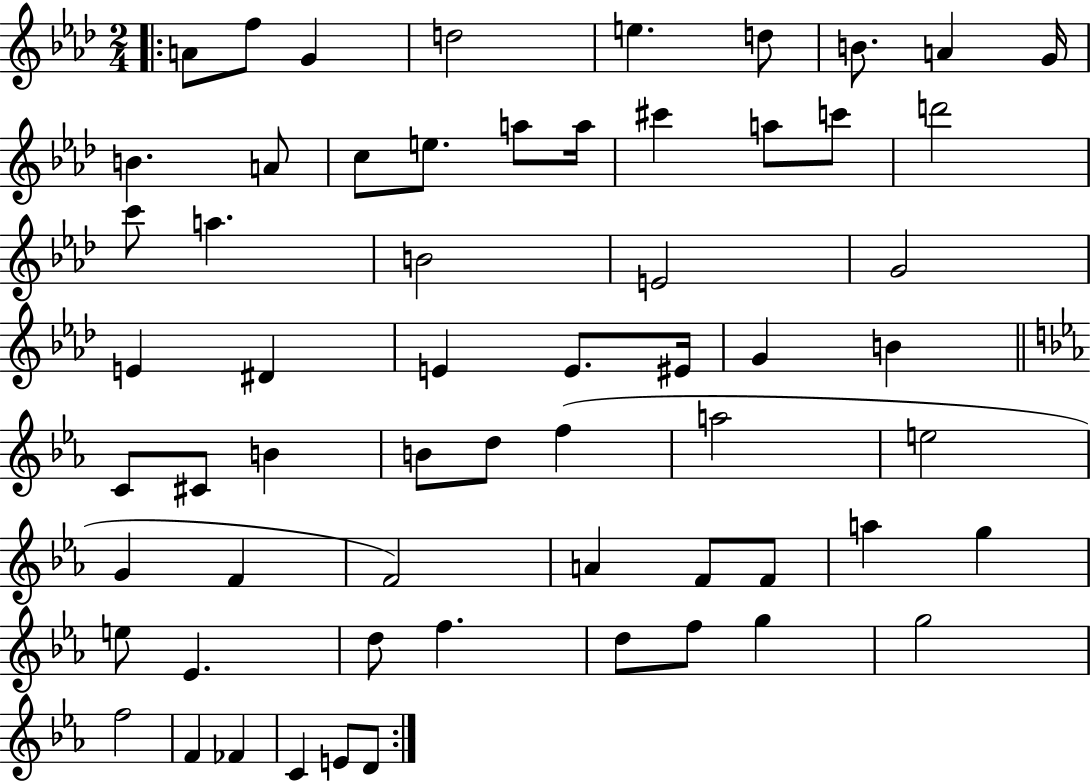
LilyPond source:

{
  \clef treble
  \numericTimeSignature
  \time 2/4
  \key aes \major
  \repeat volta 2 { \bar ".|:" a'8 f''8 g'4 | d''2 | e''4. d''8 | b'8. a'4 g'16 | \break b'4. a'8 | c''8 e''8. a''8 a''16 | cis'''4 a''8 c'''8 | d'''2 | \break c'''8 a''4. | b'2 | e'2 | g'2 | \break e'4 dis'4 | e'4 e'8. eis'16 | g'4 b'4 | \bar "||" \break \key c \minor c'8 cis'8 b'4 | b'8 d''8 f''4( | a''2 | e''2 | \break g'4 f'4 | f'2) | a'4 f'8 f'8 | a''4 g''4 | \break e''8 ees'4. | d''8 f''4. | d''8 f''8 g''4 | g''2 | \break f''2 | f'4 fes'4 | c'4 e'8 d'8 | }
}